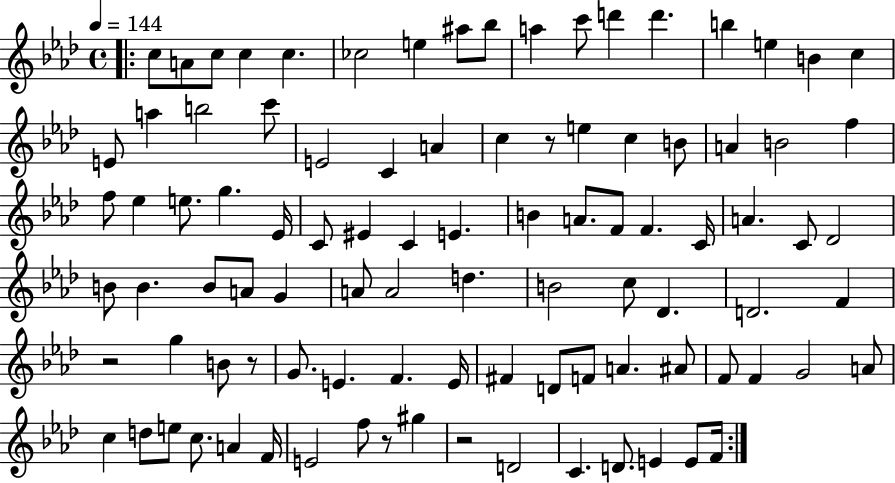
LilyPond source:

{
  \clef treble
  \time 4/4
  \defaultTimeSignature
  \key aes \major
  \tempo 4 = 144
  \repeat volta 2 { \bar ".|:" c''8 a'8 c''8 c''4 c''4. | ces''2 e''4 ais''8 bes''8 | a''4 c'''8 d'''4 d'''4. | b''4 e''4 b'4 c''4 | \break e'8 a''4 b''2 c'''8 | e'2 c'4 a'4 | c''4 r8 e''4 c''4 b'8 | a'4 b'2 f''4 | \break f''8 ees''4 e''8. g''4. ees'16 | c'8 eis'4 c'4 e'4. | b'4 a'8. f'8 f'4. c'16 | a'4. c'8 des'2 | \break b'8 b'4. b'8 a'8 g'4 | a'8 a'2 d''4. | b'2 c''8 des'4. | d'2. f'4 | \break r2 g''4 b'8 r8 | g'8. e'4. f'4. e'16 | fis'4 d'8 f'8 a'4. ais'8 | f'8 f'4 g'2 a'8 | \break c''4 d''8 e''8 c''8. a'4 f'16 | e'2 f''8 r8 gis''4 | r2 d'2 | c'4. d'8. e'4 e'8 f'16 | \break }
}